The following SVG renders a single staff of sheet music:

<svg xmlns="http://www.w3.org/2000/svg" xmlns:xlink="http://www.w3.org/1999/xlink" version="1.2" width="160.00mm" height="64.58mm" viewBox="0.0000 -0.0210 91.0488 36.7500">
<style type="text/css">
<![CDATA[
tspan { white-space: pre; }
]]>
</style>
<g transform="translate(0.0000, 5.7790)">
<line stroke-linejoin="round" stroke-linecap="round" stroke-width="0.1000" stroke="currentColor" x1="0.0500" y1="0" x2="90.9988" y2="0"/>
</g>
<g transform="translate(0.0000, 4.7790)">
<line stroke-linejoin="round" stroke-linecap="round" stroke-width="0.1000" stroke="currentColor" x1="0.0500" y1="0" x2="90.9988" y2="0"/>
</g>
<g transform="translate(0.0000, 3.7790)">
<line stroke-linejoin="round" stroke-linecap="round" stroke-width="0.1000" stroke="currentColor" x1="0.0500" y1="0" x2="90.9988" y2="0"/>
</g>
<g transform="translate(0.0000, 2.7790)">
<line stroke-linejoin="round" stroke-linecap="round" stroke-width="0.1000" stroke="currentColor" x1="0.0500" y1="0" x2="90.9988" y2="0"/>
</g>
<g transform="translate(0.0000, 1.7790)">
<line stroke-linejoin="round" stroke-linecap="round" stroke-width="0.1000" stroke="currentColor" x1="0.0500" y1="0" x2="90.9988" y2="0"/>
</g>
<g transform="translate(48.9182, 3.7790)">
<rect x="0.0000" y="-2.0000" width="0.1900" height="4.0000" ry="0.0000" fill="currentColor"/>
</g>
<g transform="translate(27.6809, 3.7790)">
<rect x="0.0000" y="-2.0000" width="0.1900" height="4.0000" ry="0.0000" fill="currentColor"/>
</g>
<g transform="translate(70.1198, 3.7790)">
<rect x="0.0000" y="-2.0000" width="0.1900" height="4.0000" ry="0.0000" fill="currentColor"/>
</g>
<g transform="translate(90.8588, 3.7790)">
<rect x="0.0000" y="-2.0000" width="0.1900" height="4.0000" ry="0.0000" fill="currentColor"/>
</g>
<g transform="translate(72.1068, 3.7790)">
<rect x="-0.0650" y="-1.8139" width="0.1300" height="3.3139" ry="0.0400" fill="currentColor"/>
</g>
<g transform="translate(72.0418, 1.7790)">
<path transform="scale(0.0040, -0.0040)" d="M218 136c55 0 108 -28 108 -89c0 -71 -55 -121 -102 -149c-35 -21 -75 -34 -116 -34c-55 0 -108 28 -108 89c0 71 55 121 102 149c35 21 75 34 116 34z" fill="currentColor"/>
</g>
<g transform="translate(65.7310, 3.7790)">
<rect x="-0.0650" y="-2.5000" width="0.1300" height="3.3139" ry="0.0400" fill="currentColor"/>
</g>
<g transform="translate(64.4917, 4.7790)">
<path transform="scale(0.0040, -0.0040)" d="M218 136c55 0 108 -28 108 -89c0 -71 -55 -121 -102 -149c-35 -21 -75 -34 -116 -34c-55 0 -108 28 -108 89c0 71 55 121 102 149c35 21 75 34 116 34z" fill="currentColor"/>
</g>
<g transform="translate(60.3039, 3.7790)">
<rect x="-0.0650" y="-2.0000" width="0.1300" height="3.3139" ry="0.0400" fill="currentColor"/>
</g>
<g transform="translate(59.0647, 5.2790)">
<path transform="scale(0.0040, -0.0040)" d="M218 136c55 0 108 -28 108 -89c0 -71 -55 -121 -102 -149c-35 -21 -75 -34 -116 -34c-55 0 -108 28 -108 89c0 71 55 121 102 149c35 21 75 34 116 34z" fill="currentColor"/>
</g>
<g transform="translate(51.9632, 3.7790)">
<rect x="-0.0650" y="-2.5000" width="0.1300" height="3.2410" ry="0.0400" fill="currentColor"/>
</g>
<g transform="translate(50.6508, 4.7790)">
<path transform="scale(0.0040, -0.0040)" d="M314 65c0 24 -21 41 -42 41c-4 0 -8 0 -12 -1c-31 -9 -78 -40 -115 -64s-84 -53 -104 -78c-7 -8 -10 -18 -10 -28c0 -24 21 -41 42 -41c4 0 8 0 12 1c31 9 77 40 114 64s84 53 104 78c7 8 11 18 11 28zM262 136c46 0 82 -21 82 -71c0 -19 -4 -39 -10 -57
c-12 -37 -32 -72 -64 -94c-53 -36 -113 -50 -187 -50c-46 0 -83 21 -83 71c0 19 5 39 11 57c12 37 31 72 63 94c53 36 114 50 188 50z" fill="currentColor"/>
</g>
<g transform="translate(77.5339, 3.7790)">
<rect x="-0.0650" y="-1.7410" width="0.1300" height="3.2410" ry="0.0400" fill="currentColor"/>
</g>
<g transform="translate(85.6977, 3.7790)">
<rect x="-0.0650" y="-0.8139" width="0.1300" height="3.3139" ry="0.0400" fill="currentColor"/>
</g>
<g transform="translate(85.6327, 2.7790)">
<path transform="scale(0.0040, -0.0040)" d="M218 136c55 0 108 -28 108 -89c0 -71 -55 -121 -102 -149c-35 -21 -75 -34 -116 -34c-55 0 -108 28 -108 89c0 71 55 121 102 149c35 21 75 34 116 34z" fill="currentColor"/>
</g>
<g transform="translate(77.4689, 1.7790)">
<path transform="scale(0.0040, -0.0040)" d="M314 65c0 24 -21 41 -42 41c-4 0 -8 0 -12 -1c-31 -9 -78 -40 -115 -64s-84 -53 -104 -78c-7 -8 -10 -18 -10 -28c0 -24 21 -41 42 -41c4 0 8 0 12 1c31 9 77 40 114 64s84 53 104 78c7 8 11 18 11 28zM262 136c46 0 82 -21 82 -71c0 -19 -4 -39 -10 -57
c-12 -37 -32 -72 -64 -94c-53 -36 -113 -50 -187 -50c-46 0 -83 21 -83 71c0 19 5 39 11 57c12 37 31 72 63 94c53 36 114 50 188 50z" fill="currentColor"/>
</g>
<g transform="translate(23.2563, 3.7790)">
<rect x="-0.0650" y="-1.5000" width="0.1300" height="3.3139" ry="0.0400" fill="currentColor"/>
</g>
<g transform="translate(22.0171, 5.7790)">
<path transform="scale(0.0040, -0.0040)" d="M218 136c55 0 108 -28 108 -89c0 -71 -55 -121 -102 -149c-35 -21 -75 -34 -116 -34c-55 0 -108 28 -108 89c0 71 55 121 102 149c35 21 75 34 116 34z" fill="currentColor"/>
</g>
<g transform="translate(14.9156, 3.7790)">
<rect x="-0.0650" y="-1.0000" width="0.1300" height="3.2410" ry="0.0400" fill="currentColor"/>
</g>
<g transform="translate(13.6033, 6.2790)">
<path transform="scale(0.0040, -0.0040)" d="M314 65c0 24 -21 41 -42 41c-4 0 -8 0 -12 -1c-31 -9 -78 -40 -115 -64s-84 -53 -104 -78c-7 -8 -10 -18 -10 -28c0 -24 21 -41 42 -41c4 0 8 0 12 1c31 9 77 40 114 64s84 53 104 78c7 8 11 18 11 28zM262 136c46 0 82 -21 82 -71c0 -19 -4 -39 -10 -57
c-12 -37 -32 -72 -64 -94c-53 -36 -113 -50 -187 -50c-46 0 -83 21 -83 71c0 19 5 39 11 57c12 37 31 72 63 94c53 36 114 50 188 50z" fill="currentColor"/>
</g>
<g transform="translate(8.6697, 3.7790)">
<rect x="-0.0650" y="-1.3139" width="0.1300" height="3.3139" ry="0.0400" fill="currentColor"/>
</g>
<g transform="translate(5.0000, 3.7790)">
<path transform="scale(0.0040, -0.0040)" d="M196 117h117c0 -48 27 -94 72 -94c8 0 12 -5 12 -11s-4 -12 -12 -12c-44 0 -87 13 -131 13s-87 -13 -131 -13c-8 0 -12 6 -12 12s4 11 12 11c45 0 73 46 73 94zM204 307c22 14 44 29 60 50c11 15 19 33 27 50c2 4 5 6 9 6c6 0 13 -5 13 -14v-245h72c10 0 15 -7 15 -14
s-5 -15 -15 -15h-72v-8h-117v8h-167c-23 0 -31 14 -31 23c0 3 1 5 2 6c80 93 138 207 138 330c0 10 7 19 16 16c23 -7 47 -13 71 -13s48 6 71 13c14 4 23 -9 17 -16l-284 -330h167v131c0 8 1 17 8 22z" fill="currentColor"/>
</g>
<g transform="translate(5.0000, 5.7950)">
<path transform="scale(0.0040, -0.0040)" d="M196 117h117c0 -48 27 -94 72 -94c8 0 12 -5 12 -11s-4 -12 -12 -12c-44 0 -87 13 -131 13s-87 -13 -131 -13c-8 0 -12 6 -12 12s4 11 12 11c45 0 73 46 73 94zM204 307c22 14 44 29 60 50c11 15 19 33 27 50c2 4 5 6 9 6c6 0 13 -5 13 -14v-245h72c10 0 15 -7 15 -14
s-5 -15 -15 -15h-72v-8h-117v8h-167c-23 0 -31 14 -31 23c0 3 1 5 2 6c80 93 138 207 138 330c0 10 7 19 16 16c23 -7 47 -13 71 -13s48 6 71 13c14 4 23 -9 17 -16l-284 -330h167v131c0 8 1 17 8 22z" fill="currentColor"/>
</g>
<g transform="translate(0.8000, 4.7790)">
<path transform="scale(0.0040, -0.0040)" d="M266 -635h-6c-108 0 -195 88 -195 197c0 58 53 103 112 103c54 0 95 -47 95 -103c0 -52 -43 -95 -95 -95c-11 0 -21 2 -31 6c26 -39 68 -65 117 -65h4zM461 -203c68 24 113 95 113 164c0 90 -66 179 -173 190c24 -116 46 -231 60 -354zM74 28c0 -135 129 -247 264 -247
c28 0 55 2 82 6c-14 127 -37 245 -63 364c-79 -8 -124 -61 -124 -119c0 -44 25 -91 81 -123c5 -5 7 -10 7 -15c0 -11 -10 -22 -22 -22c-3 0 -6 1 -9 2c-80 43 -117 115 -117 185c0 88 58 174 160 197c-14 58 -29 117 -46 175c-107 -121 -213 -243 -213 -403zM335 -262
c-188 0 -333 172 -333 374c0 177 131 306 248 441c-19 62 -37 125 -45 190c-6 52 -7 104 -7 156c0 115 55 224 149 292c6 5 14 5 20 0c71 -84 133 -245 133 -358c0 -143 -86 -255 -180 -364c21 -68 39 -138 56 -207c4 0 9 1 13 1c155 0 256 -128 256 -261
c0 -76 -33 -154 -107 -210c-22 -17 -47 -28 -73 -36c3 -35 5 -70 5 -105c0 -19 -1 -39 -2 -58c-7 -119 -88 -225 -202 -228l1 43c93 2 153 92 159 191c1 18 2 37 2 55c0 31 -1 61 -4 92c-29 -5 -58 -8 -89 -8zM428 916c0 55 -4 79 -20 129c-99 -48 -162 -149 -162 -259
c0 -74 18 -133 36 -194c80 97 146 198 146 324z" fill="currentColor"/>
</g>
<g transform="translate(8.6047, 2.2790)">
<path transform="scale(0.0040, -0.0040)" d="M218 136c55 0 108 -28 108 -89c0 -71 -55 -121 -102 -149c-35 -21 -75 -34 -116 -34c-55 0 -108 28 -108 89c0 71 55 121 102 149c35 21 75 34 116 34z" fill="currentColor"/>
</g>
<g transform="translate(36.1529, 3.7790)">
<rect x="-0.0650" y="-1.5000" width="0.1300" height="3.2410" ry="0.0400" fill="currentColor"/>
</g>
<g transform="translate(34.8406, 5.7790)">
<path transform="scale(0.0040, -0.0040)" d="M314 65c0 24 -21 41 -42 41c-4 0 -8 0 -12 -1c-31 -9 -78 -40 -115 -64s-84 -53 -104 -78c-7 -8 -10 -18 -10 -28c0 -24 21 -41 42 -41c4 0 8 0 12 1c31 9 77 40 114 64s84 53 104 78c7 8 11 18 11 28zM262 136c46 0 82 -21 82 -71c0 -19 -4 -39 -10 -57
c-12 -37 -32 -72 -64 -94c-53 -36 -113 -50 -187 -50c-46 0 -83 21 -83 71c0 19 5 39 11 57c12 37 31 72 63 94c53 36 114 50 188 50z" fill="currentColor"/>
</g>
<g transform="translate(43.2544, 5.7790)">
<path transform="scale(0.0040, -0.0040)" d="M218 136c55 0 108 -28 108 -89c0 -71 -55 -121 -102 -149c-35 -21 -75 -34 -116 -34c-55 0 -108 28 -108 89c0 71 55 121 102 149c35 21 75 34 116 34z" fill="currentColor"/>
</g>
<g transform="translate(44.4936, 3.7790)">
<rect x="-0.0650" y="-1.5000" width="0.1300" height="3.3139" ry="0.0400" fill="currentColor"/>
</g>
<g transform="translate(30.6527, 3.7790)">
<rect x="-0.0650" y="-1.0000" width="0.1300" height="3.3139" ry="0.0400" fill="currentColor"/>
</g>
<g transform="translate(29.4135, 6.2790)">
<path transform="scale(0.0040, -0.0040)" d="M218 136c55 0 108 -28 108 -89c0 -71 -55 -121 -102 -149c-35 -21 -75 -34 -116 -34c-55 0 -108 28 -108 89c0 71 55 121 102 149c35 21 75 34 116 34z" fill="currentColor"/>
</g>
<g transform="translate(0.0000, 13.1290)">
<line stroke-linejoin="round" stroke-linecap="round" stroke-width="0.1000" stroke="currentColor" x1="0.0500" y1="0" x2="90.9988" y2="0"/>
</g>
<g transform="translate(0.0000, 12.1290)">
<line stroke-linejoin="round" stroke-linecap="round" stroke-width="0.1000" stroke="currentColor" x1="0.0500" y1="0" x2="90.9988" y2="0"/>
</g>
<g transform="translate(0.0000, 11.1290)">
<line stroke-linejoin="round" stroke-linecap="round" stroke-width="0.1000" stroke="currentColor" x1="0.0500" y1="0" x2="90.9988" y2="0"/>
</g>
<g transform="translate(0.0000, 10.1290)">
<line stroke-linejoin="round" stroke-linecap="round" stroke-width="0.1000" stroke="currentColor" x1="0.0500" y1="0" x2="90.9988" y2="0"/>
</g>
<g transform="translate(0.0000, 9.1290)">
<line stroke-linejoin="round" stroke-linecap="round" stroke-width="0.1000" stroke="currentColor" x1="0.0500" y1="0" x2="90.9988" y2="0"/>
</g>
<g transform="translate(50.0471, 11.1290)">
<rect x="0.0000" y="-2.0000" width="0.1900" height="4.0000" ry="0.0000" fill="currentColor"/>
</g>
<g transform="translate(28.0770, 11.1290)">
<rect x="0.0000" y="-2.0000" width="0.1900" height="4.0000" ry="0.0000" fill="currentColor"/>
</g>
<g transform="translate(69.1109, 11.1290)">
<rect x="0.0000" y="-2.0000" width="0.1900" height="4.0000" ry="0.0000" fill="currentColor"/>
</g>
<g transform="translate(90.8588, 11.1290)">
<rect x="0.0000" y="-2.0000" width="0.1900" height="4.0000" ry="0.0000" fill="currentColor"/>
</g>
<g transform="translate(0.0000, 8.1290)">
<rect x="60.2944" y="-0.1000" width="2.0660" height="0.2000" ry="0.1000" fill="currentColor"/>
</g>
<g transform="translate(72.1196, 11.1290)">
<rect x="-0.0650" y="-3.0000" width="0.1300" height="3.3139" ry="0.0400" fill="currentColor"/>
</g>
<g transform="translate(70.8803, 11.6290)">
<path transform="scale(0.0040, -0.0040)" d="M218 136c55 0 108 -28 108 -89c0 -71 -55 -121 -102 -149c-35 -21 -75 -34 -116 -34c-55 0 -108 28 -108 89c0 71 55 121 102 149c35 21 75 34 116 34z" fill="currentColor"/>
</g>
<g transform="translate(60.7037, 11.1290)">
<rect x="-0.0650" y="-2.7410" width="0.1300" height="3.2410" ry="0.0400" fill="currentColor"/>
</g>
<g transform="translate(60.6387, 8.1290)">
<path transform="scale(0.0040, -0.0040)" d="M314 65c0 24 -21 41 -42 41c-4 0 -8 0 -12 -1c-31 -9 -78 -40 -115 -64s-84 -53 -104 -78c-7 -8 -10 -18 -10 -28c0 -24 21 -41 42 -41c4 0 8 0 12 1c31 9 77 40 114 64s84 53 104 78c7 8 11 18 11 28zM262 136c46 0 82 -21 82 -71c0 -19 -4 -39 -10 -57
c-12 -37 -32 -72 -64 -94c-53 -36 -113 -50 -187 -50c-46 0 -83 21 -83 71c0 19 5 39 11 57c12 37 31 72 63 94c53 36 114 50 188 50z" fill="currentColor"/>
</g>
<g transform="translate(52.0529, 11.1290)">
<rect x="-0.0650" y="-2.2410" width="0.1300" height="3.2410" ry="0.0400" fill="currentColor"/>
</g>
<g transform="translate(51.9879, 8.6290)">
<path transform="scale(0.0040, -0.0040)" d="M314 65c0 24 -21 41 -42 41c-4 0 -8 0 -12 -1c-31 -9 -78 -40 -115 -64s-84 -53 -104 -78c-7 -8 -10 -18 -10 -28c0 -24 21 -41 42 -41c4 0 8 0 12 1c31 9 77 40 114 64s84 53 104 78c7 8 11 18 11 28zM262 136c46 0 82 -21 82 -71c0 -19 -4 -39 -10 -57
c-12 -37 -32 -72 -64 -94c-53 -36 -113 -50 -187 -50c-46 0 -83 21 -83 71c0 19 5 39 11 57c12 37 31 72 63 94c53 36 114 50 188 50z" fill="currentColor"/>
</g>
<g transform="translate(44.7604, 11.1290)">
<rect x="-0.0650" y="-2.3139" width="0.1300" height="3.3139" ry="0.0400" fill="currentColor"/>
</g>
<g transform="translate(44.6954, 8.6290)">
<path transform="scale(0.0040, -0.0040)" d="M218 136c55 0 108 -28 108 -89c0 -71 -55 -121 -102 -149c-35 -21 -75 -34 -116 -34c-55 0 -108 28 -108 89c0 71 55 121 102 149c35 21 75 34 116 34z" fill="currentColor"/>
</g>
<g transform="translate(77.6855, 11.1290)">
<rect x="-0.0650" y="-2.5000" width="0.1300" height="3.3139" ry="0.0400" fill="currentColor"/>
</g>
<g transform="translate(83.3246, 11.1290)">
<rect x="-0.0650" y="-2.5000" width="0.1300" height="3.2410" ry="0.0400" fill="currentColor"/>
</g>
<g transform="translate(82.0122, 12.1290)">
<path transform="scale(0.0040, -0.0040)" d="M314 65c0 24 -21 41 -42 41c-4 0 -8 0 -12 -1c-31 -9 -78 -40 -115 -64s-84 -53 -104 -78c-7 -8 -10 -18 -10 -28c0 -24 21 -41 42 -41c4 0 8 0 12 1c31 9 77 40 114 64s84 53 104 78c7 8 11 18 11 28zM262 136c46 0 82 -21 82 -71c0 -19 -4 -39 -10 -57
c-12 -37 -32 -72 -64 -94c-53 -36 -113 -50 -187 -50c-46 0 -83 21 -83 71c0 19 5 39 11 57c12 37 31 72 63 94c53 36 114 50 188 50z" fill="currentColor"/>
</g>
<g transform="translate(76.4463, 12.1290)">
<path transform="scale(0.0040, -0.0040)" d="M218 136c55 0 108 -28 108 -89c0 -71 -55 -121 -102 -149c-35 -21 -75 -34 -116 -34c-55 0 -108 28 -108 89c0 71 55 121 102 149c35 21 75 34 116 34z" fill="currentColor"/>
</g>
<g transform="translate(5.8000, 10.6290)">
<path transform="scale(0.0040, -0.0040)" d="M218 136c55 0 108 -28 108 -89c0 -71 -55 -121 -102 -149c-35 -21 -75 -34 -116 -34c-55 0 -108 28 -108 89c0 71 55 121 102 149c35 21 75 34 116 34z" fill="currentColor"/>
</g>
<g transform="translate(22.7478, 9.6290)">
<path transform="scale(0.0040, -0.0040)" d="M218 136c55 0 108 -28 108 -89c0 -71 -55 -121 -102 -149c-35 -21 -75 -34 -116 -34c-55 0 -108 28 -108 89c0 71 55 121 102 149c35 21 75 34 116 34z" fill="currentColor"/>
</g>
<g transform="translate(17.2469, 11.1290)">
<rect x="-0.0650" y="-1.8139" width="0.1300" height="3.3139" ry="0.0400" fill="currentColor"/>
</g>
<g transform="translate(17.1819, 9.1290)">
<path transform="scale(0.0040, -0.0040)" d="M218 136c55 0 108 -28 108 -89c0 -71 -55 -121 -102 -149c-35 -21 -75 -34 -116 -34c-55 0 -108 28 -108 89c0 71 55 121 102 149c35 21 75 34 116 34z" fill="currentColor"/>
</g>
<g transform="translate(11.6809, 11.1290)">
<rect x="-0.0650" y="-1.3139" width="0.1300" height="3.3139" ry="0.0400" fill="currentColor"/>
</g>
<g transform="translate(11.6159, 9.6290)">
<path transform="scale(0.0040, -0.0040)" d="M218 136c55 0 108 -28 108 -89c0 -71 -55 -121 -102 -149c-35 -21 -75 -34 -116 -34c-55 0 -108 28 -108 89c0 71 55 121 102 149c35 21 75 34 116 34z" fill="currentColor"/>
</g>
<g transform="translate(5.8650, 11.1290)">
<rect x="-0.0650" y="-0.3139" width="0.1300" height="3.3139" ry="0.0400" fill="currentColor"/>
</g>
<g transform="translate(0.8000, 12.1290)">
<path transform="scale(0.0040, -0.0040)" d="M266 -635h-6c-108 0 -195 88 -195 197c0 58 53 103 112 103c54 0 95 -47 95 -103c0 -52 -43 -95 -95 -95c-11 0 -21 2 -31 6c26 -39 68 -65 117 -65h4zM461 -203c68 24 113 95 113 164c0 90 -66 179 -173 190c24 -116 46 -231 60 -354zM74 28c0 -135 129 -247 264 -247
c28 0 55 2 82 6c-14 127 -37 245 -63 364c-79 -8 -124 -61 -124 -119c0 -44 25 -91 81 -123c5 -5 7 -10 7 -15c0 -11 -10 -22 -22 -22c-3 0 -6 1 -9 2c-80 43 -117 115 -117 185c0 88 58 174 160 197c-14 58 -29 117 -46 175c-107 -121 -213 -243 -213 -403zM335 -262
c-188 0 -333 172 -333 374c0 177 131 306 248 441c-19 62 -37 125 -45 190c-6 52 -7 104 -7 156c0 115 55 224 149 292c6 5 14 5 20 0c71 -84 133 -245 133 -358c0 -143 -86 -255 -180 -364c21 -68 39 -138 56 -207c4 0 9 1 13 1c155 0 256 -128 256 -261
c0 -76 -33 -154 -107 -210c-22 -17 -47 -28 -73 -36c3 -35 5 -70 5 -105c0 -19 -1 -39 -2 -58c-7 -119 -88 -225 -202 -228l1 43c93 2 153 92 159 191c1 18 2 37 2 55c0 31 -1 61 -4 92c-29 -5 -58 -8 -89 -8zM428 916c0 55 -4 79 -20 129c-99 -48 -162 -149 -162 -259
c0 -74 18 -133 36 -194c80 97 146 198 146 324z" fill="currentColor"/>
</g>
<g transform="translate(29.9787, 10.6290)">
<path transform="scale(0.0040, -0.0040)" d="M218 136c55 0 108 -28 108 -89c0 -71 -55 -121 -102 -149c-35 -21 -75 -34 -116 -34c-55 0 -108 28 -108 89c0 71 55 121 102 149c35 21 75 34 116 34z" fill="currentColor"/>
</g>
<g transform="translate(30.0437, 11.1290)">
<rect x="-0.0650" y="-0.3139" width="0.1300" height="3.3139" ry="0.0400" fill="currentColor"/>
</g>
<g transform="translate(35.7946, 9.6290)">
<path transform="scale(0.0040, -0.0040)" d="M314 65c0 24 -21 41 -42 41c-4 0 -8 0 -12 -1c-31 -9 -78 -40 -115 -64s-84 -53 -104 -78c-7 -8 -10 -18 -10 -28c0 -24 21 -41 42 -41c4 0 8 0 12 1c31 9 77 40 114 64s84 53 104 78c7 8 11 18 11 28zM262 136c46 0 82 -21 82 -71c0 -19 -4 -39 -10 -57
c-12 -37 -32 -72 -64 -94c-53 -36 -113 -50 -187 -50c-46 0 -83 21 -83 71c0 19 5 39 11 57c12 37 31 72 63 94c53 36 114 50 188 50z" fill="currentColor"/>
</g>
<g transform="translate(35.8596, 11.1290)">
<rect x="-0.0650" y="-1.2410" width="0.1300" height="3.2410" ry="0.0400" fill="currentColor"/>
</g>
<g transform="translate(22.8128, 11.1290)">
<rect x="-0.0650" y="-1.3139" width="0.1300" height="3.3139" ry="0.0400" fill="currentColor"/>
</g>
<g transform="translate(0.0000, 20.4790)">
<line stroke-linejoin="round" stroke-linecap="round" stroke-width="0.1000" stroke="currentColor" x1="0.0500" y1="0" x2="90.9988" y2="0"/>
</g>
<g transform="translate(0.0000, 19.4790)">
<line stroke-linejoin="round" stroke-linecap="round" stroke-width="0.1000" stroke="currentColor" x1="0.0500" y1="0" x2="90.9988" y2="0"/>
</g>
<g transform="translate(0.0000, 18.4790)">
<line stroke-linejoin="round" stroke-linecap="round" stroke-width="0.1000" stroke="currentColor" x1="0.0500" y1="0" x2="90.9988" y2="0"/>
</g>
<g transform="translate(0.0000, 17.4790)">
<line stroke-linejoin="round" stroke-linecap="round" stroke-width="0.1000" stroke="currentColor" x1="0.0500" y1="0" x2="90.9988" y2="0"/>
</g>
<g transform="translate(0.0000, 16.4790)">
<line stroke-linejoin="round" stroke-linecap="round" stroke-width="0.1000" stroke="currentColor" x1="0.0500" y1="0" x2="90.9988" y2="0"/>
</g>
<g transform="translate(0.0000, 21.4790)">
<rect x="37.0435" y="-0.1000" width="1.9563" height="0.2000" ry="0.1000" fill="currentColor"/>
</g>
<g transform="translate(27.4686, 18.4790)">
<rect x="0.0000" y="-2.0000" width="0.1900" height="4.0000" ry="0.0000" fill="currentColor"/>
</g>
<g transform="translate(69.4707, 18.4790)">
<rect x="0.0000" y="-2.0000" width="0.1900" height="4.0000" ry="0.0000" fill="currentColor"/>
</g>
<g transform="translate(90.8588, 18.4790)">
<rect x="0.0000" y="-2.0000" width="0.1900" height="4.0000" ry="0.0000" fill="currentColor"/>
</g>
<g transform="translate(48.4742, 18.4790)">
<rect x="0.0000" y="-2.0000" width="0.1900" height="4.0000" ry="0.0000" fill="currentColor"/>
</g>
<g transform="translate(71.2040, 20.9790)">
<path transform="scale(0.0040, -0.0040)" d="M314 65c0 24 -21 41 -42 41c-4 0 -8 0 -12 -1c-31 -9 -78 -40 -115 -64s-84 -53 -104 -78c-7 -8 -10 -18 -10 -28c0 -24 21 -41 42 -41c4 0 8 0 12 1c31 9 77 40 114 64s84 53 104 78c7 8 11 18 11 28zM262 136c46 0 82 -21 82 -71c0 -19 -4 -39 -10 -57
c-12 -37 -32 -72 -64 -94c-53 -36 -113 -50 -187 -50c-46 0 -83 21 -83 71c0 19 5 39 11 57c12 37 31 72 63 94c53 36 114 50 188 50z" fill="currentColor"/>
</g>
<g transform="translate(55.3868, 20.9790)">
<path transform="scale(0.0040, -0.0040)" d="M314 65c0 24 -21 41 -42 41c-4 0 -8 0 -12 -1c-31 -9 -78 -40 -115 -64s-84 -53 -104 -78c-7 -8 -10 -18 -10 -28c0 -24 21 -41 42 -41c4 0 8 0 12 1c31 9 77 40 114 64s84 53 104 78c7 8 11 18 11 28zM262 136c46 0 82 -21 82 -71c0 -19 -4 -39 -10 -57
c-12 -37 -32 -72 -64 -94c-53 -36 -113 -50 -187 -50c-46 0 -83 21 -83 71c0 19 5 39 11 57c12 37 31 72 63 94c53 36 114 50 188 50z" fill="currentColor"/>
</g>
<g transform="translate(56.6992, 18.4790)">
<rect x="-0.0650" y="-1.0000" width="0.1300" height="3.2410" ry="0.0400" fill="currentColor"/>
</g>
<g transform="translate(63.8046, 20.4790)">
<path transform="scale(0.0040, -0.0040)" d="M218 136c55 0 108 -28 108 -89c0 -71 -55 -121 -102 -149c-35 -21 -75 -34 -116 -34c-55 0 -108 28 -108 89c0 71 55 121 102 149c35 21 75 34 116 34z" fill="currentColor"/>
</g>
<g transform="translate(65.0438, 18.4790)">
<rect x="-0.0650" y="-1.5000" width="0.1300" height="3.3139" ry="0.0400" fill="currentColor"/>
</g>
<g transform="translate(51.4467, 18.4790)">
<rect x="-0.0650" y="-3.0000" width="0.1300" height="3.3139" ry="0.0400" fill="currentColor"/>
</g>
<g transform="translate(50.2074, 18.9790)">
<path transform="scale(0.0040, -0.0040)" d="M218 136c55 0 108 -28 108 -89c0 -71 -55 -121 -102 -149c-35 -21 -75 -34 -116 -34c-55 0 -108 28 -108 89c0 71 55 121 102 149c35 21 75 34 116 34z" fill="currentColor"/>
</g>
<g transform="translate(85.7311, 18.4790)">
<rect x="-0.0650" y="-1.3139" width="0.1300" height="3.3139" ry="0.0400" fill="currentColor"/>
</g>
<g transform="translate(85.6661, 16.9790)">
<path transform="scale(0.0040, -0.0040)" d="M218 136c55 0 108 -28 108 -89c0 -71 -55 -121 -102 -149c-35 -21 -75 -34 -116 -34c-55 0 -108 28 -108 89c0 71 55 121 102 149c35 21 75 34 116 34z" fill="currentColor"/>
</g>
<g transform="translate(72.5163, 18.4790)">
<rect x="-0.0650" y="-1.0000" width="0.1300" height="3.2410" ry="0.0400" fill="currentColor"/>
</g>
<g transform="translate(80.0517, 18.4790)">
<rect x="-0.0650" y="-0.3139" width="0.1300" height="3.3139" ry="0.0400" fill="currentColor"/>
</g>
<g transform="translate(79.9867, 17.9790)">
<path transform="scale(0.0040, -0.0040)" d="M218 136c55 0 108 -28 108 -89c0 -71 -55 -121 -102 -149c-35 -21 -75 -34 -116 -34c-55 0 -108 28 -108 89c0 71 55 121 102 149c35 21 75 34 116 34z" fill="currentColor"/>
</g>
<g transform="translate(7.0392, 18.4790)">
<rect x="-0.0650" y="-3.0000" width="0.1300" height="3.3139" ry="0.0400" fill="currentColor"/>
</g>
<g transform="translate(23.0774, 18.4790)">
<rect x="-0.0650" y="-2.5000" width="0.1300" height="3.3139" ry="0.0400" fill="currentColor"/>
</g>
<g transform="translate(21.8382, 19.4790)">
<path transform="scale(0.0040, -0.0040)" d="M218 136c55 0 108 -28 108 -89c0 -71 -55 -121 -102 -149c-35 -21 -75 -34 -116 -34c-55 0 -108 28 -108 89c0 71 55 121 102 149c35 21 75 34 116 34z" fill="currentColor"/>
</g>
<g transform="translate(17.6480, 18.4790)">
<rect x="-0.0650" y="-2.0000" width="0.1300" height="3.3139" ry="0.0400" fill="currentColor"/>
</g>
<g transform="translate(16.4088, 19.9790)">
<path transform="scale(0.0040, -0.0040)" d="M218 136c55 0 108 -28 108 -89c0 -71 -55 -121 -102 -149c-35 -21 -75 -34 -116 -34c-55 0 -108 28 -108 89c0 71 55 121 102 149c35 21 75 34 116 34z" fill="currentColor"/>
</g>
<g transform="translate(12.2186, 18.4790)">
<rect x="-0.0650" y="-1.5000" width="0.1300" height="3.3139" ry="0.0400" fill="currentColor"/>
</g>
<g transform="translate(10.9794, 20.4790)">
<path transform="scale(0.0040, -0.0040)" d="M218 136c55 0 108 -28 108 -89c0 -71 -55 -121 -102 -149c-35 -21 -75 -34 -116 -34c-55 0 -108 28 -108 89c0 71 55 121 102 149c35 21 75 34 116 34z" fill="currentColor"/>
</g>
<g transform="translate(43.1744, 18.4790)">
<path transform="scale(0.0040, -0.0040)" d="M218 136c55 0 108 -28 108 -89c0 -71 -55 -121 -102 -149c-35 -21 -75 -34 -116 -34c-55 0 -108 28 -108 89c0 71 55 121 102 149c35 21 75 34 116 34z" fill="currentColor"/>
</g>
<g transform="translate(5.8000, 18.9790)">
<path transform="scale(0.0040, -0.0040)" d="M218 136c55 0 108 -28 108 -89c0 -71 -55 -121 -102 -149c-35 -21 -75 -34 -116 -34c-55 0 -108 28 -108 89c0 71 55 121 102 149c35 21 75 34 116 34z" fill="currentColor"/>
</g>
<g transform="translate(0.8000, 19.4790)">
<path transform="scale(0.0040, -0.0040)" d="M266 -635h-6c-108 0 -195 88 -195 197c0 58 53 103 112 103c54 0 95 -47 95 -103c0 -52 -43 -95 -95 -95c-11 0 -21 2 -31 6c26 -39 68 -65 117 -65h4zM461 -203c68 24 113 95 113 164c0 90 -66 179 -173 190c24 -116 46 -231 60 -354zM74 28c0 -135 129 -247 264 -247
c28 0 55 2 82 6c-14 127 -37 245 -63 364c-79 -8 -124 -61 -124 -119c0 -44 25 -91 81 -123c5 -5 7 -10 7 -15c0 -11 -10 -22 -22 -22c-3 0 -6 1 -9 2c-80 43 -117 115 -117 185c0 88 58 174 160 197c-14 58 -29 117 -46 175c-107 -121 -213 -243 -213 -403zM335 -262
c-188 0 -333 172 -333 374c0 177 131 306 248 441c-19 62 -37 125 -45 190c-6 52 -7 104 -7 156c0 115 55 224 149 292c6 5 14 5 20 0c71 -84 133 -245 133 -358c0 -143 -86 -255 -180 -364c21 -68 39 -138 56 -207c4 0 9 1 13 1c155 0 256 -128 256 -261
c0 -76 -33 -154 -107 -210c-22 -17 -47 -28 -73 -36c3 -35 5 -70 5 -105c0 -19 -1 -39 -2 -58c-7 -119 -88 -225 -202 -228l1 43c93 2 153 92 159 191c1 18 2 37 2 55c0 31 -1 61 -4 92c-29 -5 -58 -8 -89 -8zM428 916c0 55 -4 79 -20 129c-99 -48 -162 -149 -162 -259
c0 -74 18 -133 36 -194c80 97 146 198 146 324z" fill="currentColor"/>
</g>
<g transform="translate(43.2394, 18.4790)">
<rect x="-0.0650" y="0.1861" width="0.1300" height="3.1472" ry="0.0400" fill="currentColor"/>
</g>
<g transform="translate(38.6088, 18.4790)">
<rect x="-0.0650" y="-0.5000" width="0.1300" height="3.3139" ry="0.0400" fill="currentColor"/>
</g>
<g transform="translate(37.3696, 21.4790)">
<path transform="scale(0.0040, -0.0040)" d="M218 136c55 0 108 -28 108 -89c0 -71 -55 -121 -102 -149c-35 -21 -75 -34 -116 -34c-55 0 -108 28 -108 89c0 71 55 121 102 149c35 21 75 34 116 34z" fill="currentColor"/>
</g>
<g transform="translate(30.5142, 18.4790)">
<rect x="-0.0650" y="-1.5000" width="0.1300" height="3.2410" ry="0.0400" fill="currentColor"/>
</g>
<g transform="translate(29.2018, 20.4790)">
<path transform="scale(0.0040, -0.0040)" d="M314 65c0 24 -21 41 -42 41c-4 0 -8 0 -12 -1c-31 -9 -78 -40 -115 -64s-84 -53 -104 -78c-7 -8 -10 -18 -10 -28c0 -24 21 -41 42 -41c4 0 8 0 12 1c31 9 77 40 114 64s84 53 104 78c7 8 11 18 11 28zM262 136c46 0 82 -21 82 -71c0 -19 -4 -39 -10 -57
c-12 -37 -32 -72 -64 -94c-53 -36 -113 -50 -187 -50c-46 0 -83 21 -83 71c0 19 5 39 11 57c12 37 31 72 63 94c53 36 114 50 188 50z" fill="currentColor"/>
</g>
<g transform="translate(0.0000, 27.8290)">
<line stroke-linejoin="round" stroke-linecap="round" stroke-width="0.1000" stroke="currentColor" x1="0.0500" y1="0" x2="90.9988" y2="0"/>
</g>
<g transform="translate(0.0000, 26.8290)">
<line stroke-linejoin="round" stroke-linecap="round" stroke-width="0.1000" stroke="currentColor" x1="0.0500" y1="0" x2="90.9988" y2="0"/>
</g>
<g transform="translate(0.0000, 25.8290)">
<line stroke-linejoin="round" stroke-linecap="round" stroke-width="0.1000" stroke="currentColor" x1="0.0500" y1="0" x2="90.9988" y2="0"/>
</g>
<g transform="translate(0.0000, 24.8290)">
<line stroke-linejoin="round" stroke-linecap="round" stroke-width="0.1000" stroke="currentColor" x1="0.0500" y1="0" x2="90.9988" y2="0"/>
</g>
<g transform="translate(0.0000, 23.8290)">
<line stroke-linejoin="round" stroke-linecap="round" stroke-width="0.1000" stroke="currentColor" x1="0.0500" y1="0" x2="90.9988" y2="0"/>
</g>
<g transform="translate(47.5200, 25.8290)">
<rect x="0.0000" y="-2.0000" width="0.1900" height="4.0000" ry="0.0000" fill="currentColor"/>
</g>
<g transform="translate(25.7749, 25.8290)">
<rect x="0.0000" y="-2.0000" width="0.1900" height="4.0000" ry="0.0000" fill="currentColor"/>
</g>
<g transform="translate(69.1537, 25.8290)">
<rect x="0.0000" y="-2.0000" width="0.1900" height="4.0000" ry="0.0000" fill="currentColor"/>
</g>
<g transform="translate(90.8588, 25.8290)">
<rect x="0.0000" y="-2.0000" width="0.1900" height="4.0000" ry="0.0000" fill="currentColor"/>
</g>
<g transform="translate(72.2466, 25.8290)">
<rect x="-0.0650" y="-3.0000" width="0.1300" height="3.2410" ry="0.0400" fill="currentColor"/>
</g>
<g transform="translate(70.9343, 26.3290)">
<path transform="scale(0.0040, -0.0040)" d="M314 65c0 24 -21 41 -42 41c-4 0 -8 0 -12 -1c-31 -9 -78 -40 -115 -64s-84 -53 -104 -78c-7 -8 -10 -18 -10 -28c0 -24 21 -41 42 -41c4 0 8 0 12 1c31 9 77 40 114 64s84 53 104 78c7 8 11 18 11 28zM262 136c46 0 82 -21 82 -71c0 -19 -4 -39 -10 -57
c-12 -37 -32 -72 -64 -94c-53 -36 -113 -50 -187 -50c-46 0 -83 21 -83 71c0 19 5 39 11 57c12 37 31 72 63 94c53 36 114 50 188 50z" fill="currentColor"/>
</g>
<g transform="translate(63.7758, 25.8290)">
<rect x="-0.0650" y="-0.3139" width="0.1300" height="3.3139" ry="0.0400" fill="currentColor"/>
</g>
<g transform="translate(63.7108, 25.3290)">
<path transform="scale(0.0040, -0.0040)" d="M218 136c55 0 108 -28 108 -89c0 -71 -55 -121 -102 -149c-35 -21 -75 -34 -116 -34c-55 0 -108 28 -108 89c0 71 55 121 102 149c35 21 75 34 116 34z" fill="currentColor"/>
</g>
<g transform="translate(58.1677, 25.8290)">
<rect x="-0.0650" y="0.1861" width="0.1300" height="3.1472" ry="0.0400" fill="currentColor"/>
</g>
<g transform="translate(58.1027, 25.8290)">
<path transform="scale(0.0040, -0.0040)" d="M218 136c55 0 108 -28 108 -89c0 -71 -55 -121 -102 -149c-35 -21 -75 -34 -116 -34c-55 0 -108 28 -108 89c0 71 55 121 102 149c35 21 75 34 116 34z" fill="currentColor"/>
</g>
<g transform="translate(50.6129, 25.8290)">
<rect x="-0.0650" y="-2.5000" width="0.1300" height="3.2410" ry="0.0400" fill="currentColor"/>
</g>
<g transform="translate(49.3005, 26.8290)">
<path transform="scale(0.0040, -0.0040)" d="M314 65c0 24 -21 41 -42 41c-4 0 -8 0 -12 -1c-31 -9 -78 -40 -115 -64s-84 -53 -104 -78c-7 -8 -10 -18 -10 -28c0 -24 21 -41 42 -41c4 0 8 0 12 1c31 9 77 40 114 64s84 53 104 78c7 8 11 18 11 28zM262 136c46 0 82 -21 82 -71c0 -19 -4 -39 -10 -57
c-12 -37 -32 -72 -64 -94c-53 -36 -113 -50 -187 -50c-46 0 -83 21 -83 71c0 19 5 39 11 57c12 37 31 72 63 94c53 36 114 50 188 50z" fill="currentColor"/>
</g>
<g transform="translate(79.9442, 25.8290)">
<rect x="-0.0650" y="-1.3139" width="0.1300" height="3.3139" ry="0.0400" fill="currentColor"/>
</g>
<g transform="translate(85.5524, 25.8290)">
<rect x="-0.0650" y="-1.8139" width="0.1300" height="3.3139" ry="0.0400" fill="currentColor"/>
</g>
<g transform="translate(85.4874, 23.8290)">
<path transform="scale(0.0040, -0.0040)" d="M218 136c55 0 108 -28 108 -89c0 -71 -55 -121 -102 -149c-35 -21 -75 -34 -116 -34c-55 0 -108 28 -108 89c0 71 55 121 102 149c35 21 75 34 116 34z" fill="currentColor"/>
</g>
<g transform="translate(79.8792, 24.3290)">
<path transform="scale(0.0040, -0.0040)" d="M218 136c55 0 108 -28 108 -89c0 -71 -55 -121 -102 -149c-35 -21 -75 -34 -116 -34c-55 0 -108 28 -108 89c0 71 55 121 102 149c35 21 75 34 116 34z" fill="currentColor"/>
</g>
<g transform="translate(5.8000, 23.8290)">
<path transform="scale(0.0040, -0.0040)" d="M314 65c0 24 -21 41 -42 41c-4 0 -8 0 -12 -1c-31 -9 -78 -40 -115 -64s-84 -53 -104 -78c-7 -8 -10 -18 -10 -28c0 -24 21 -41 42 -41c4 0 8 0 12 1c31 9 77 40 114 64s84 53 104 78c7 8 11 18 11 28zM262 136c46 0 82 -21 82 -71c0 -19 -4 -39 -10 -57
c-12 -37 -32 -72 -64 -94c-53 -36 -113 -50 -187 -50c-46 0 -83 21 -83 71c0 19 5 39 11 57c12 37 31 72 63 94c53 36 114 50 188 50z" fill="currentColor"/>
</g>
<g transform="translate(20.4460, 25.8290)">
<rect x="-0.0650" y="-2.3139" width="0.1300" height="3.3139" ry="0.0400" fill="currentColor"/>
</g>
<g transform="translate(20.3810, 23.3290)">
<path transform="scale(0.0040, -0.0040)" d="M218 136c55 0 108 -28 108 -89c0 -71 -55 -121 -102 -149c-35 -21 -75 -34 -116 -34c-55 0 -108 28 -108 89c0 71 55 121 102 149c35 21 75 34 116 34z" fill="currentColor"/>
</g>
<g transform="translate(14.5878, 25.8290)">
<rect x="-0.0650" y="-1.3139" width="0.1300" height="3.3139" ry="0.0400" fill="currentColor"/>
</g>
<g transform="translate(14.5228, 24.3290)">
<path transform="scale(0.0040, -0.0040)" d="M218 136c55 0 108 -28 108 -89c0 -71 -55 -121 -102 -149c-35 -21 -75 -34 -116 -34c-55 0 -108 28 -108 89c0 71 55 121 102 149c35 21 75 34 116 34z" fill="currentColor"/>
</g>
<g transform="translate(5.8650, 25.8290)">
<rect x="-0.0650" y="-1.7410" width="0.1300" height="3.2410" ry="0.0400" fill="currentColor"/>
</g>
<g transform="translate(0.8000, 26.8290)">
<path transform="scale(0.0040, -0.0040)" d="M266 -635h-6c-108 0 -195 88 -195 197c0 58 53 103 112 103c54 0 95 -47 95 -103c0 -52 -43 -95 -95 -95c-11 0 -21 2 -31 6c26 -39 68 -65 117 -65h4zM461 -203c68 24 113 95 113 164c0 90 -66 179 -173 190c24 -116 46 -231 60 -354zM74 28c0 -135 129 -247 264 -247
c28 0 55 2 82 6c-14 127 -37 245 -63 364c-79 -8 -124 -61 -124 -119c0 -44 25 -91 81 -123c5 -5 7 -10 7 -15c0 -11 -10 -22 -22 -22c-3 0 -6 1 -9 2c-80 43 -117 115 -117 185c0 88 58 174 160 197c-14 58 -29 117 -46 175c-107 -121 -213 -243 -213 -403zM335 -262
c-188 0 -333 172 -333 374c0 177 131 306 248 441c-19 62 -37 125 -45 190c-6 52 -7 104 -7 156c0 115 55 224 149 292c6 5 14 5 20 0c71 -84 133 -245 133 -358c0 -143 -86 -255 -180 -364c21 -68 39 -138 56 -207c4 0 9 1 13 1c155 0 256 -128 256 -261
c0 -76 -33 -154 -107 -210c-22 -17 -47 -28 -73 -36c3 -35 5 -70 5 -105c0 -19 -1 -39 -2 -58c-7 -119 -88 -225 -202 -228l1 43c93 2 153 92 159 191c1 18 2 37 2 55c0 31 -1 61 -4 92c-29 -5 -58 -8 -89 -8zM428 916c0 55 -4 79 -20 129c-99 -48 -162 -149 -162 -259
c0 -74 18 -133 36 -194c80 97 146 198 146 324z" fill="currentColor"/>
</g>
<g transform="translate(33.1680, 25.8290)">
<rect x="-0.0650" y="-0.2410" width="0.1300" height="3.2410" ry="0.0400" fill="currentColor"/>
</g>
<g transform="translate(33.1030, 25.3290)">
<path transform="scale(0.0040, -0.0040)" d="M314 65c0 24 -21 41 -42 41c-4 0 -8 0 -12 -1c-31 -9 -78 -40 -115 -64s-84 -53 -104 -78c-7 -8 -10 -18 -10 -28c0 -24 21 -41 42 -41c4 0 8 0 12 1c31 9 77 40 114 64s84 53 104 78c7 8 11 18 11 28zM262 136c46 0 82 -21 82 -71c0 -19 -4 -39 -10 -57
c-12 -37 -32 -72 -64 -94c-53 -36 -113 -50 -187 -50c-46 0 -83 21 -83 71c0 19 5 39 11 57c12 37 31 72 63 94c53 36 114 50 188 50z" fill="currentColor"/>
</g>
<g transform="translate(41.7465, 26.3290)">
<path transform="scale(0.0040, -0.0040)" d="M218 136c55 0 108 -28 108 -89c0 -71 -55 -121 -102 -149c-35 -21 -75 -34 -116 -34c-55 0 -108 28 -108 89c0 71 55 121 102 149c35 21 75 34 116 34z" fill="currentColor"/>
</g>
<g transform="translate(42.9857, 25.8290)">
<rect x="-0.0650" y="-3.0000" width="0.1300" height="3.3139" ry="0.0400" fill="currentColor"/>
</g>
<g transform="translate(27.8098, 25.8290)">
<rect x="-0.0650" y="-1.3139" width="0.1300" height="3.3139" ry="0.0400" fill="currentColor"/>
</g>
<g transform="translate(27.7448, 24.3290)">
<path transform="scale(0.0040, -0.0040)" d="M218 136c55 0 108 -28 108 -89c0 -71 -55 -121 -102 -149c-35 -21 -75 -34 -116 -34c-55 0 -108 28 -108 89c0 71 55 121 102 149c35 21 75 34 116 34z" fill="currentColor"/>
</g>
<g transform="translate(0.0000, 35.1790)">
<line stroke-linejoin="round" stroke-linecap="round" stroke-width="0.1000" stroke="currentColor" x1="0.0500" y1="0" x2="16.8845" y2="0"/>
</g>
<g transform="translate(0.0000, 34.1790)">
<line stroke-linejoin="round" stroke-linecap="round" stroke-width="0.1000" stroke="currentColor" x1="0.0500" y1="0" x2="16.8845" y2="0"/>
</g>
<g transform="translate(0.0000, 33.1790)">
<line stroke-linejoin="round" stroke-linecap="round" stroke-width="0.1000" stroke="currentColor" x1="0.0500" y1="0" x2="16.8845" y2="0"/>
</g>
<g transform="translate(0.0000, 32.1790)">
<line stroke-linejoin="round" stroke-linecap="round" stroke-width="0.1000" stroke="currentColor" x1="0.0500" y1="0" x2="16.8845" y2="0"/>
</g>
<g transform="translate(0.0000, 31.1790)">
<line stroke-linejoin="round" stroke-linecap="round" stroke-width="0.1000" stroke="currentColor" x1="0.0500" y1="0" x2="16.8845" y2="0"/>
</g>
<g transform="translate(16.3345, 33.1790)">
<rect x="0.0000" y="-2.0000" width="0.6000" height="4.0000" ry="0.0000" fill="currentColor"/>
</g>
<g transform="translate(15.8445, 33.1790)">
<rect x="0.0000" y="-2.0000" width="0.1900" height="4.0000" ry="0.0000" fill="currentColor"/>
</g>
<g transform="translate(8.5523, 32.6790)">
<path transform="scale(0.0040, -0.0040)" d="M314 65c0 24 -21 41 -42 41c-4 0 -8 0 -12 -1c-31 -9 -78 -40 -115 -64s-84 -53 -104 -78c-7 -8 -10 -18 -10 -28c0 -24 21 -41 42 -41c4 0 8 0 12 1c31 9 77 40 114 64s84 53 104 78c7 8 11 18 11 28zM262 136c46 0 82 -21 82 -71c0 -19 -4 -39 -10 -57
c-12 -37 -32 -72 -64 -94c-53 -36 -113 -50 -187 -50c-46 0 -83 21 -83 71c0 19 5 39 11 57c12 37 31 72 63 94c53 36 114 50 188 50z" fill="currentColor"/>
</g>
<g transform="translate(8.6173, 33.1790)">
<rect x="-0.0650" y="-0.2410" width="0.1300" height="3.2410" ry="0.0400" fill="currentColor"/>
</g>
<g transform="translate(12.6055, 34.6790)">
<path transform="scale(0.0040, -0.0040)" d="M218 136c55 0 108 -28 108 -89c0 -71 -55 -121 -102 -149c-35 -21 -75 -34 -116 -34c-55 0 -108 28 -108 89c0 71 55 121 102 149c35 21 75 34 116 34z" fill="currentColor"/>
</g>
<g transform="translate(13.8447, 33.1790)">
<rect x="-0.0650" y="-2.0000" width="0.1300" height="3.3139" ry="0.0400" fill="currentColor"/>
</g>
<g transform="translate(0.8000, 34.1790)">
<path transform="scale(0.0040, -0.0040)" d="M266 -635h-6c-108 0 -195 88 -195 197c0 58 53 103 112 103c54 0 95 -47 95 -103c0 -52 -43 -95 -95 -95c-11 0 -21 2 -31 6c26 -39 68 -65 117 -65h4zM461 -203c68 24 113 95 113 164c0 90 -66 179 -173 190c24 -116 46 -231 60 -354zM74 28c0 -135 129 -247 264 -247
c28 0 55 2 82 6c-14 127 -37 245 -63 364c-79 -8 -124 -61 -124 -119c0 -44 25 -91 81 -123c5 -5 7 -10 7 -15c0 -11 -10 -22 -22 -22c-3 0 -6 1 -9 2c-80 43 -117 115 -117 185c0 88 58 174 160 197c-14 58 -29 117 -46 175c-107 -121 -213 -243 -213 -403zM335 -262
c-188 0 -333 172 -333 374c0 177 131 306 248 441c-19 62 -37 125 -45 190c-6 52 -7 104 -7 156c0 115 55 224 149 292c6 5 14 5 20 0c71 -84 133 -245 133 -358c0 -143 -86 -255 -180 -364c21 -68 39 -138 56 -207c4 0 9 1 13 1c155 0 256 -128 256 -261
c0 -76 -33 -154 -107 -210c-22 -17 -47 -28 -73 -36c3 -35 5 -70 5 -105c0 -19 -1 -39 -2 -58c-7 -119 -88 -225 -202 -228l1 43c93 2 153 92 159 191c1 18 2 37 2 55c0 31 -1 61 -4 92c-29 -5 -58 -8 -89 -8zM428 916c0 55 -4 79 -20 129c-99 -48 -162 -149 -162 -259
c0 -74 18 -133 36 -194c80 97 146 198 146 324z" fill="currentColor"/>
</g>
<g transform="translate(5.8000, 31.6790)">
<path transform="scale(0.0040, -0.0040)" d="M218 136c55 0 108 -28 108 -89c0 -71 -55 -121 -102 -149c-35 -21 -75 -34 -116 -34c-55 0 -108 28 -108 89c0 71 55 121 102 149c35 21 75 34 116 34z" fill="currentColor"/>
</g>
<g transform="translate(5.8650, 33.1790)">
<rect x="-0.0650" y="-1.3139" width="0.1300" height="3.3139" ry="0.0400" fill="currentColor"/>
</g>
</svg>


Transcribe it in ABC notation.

X:1
T:
M:4/4
L:1/8
K:C
e2 D4 E2 | D2 E4 E2 | G4 F2 G2 | f2 f4 d2 |
c2 e2 f2 e2 | c2 e4 g2 | g4 a4 | A2 G2 G4 |
A2 E2 F2 G2 | E4 C2 B2 | A2 D4 E2 | D4 c2 e2 |
f4 e2 g2 | e2 c4 A2 | G4 B2 c2 | A4 e2 f2 |
e2 c4 F2 |]